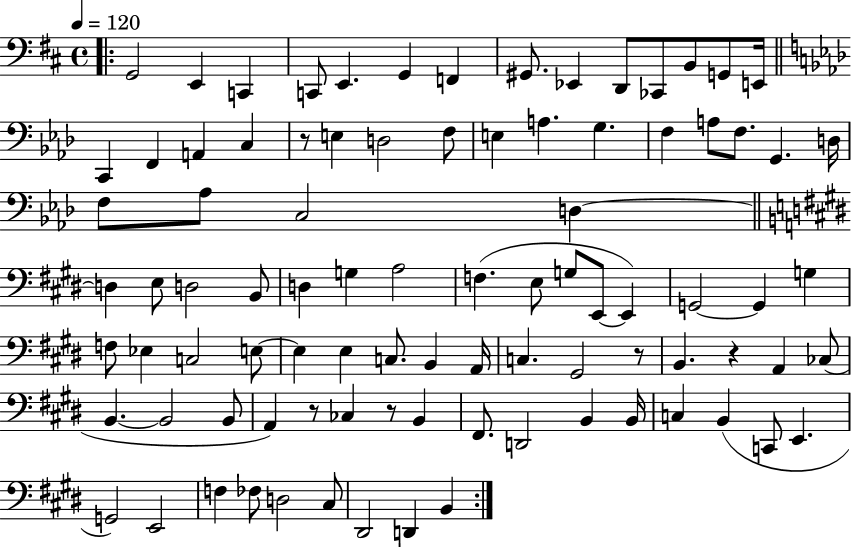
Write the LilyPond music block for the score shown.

{
  \clef bass
  \time 4/4
  \defaultTimeSignature
  \key d \major
  \tempo 4 = 120
  \repeat volta 2 { \bar ".|:" g,2 e,4 c,4 | c,8 e,4. g,4 f,4 | gis,8. ees,4 d,8 ces,8 b,8 g,8 e,16 | \bar "||" \break \key f \minor c,4 f,4 a,4 c4 | r8 e4 d2 f8 | e4 a4. g4. | f4 a8 f8. g,4. d16 | \break f8 aes8 c2 d4~ | \bar "||" \break \key e \major d4 e8 d2 b,8 | d4 g4 a2 | f4.( e8 g8 e,8~ e,4) | g,2~ g,4 g4 | \break f8 ees4 c2 e8~ | e4 e4 c8. b,4 a,16 | c4. gis,2 r8 | b,4. r4 a,4 ces8( | \break b,4.~ b,2 b,8 | a,4) r8 ces4 r8 b,4 | fis,8. d,2 b,4 b,16 | c4 b,4( c,8 e,4. | \break g,2) e,2 | f4 fes8 d2 cis8 | dis,2 d,4 b,4 | }
}